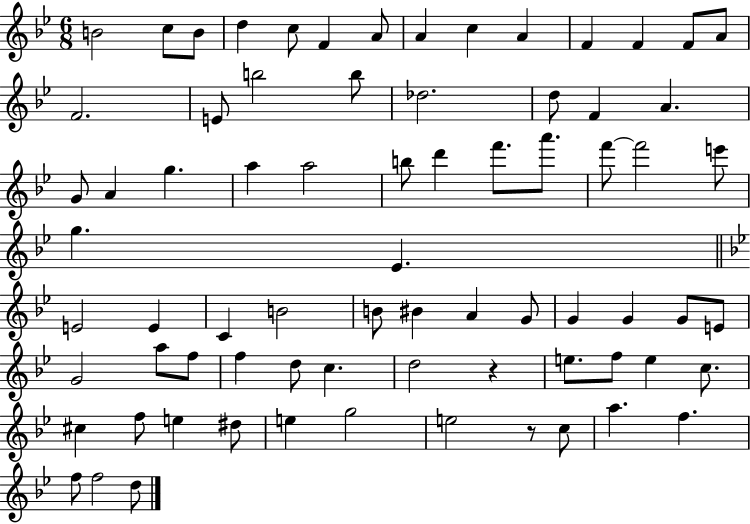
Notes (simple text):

B4/h C5/e B4/e D5/q C5/e F4/q A4/e A4/q C5/q A4/q F4/q F4/q F4/e A4/e F4/h. E4/e B5/h B5/e Db5/h. D5/e F4/q A4/q. G4/e A4/q G5/q. A5/q A5/h B5/e D6/q F6/e. A6/e. F6/e F6/h E6/e G5/q. Eb4/q. E4/h E4/q C4/q B4/h B4/e B#4/q A4/q G4/e G4/q G4/q G4/e E4/e G4/h A5/e F5/e F5/q D5/e C5/q. D5/h R/q E5/e. F5/e E5/q C5/e. C#5/q F5/e E5/q D#5/e E5/q G5/h E5/h R/e C5/e A5/q. F5/q. F5/e F5/h D5/e